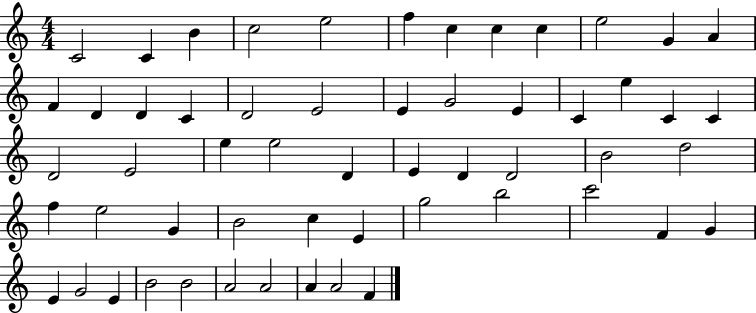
{
  \clef treble
  \numericTimeSignature
  \time 4/4
  \key c \major
  c'2 c'4 b'4 | c''2 e''2 | f''4 c''4 c''4 c''4 | e''2 g'4 a'4 | \break f'4 d'4 d'4 c'4 | d'2 e'2 | e'4 g'2 e'4 | c'4 e''4 c'4 c'4 | \break d'2 e'2 | e''4 e''2 d'4 | e'4 d'4 d'2 | b'2 d''2 | \break f''4 e''2 g'4 | b'2 c''4 e'4 | g''2 b''2 | c'''2 f'4 g'4 | \break e'4 g'2 e'4 | b'2 b'2 | a'2 a'2 | a'4 a'2 f'4 | \break \bar "|."
}